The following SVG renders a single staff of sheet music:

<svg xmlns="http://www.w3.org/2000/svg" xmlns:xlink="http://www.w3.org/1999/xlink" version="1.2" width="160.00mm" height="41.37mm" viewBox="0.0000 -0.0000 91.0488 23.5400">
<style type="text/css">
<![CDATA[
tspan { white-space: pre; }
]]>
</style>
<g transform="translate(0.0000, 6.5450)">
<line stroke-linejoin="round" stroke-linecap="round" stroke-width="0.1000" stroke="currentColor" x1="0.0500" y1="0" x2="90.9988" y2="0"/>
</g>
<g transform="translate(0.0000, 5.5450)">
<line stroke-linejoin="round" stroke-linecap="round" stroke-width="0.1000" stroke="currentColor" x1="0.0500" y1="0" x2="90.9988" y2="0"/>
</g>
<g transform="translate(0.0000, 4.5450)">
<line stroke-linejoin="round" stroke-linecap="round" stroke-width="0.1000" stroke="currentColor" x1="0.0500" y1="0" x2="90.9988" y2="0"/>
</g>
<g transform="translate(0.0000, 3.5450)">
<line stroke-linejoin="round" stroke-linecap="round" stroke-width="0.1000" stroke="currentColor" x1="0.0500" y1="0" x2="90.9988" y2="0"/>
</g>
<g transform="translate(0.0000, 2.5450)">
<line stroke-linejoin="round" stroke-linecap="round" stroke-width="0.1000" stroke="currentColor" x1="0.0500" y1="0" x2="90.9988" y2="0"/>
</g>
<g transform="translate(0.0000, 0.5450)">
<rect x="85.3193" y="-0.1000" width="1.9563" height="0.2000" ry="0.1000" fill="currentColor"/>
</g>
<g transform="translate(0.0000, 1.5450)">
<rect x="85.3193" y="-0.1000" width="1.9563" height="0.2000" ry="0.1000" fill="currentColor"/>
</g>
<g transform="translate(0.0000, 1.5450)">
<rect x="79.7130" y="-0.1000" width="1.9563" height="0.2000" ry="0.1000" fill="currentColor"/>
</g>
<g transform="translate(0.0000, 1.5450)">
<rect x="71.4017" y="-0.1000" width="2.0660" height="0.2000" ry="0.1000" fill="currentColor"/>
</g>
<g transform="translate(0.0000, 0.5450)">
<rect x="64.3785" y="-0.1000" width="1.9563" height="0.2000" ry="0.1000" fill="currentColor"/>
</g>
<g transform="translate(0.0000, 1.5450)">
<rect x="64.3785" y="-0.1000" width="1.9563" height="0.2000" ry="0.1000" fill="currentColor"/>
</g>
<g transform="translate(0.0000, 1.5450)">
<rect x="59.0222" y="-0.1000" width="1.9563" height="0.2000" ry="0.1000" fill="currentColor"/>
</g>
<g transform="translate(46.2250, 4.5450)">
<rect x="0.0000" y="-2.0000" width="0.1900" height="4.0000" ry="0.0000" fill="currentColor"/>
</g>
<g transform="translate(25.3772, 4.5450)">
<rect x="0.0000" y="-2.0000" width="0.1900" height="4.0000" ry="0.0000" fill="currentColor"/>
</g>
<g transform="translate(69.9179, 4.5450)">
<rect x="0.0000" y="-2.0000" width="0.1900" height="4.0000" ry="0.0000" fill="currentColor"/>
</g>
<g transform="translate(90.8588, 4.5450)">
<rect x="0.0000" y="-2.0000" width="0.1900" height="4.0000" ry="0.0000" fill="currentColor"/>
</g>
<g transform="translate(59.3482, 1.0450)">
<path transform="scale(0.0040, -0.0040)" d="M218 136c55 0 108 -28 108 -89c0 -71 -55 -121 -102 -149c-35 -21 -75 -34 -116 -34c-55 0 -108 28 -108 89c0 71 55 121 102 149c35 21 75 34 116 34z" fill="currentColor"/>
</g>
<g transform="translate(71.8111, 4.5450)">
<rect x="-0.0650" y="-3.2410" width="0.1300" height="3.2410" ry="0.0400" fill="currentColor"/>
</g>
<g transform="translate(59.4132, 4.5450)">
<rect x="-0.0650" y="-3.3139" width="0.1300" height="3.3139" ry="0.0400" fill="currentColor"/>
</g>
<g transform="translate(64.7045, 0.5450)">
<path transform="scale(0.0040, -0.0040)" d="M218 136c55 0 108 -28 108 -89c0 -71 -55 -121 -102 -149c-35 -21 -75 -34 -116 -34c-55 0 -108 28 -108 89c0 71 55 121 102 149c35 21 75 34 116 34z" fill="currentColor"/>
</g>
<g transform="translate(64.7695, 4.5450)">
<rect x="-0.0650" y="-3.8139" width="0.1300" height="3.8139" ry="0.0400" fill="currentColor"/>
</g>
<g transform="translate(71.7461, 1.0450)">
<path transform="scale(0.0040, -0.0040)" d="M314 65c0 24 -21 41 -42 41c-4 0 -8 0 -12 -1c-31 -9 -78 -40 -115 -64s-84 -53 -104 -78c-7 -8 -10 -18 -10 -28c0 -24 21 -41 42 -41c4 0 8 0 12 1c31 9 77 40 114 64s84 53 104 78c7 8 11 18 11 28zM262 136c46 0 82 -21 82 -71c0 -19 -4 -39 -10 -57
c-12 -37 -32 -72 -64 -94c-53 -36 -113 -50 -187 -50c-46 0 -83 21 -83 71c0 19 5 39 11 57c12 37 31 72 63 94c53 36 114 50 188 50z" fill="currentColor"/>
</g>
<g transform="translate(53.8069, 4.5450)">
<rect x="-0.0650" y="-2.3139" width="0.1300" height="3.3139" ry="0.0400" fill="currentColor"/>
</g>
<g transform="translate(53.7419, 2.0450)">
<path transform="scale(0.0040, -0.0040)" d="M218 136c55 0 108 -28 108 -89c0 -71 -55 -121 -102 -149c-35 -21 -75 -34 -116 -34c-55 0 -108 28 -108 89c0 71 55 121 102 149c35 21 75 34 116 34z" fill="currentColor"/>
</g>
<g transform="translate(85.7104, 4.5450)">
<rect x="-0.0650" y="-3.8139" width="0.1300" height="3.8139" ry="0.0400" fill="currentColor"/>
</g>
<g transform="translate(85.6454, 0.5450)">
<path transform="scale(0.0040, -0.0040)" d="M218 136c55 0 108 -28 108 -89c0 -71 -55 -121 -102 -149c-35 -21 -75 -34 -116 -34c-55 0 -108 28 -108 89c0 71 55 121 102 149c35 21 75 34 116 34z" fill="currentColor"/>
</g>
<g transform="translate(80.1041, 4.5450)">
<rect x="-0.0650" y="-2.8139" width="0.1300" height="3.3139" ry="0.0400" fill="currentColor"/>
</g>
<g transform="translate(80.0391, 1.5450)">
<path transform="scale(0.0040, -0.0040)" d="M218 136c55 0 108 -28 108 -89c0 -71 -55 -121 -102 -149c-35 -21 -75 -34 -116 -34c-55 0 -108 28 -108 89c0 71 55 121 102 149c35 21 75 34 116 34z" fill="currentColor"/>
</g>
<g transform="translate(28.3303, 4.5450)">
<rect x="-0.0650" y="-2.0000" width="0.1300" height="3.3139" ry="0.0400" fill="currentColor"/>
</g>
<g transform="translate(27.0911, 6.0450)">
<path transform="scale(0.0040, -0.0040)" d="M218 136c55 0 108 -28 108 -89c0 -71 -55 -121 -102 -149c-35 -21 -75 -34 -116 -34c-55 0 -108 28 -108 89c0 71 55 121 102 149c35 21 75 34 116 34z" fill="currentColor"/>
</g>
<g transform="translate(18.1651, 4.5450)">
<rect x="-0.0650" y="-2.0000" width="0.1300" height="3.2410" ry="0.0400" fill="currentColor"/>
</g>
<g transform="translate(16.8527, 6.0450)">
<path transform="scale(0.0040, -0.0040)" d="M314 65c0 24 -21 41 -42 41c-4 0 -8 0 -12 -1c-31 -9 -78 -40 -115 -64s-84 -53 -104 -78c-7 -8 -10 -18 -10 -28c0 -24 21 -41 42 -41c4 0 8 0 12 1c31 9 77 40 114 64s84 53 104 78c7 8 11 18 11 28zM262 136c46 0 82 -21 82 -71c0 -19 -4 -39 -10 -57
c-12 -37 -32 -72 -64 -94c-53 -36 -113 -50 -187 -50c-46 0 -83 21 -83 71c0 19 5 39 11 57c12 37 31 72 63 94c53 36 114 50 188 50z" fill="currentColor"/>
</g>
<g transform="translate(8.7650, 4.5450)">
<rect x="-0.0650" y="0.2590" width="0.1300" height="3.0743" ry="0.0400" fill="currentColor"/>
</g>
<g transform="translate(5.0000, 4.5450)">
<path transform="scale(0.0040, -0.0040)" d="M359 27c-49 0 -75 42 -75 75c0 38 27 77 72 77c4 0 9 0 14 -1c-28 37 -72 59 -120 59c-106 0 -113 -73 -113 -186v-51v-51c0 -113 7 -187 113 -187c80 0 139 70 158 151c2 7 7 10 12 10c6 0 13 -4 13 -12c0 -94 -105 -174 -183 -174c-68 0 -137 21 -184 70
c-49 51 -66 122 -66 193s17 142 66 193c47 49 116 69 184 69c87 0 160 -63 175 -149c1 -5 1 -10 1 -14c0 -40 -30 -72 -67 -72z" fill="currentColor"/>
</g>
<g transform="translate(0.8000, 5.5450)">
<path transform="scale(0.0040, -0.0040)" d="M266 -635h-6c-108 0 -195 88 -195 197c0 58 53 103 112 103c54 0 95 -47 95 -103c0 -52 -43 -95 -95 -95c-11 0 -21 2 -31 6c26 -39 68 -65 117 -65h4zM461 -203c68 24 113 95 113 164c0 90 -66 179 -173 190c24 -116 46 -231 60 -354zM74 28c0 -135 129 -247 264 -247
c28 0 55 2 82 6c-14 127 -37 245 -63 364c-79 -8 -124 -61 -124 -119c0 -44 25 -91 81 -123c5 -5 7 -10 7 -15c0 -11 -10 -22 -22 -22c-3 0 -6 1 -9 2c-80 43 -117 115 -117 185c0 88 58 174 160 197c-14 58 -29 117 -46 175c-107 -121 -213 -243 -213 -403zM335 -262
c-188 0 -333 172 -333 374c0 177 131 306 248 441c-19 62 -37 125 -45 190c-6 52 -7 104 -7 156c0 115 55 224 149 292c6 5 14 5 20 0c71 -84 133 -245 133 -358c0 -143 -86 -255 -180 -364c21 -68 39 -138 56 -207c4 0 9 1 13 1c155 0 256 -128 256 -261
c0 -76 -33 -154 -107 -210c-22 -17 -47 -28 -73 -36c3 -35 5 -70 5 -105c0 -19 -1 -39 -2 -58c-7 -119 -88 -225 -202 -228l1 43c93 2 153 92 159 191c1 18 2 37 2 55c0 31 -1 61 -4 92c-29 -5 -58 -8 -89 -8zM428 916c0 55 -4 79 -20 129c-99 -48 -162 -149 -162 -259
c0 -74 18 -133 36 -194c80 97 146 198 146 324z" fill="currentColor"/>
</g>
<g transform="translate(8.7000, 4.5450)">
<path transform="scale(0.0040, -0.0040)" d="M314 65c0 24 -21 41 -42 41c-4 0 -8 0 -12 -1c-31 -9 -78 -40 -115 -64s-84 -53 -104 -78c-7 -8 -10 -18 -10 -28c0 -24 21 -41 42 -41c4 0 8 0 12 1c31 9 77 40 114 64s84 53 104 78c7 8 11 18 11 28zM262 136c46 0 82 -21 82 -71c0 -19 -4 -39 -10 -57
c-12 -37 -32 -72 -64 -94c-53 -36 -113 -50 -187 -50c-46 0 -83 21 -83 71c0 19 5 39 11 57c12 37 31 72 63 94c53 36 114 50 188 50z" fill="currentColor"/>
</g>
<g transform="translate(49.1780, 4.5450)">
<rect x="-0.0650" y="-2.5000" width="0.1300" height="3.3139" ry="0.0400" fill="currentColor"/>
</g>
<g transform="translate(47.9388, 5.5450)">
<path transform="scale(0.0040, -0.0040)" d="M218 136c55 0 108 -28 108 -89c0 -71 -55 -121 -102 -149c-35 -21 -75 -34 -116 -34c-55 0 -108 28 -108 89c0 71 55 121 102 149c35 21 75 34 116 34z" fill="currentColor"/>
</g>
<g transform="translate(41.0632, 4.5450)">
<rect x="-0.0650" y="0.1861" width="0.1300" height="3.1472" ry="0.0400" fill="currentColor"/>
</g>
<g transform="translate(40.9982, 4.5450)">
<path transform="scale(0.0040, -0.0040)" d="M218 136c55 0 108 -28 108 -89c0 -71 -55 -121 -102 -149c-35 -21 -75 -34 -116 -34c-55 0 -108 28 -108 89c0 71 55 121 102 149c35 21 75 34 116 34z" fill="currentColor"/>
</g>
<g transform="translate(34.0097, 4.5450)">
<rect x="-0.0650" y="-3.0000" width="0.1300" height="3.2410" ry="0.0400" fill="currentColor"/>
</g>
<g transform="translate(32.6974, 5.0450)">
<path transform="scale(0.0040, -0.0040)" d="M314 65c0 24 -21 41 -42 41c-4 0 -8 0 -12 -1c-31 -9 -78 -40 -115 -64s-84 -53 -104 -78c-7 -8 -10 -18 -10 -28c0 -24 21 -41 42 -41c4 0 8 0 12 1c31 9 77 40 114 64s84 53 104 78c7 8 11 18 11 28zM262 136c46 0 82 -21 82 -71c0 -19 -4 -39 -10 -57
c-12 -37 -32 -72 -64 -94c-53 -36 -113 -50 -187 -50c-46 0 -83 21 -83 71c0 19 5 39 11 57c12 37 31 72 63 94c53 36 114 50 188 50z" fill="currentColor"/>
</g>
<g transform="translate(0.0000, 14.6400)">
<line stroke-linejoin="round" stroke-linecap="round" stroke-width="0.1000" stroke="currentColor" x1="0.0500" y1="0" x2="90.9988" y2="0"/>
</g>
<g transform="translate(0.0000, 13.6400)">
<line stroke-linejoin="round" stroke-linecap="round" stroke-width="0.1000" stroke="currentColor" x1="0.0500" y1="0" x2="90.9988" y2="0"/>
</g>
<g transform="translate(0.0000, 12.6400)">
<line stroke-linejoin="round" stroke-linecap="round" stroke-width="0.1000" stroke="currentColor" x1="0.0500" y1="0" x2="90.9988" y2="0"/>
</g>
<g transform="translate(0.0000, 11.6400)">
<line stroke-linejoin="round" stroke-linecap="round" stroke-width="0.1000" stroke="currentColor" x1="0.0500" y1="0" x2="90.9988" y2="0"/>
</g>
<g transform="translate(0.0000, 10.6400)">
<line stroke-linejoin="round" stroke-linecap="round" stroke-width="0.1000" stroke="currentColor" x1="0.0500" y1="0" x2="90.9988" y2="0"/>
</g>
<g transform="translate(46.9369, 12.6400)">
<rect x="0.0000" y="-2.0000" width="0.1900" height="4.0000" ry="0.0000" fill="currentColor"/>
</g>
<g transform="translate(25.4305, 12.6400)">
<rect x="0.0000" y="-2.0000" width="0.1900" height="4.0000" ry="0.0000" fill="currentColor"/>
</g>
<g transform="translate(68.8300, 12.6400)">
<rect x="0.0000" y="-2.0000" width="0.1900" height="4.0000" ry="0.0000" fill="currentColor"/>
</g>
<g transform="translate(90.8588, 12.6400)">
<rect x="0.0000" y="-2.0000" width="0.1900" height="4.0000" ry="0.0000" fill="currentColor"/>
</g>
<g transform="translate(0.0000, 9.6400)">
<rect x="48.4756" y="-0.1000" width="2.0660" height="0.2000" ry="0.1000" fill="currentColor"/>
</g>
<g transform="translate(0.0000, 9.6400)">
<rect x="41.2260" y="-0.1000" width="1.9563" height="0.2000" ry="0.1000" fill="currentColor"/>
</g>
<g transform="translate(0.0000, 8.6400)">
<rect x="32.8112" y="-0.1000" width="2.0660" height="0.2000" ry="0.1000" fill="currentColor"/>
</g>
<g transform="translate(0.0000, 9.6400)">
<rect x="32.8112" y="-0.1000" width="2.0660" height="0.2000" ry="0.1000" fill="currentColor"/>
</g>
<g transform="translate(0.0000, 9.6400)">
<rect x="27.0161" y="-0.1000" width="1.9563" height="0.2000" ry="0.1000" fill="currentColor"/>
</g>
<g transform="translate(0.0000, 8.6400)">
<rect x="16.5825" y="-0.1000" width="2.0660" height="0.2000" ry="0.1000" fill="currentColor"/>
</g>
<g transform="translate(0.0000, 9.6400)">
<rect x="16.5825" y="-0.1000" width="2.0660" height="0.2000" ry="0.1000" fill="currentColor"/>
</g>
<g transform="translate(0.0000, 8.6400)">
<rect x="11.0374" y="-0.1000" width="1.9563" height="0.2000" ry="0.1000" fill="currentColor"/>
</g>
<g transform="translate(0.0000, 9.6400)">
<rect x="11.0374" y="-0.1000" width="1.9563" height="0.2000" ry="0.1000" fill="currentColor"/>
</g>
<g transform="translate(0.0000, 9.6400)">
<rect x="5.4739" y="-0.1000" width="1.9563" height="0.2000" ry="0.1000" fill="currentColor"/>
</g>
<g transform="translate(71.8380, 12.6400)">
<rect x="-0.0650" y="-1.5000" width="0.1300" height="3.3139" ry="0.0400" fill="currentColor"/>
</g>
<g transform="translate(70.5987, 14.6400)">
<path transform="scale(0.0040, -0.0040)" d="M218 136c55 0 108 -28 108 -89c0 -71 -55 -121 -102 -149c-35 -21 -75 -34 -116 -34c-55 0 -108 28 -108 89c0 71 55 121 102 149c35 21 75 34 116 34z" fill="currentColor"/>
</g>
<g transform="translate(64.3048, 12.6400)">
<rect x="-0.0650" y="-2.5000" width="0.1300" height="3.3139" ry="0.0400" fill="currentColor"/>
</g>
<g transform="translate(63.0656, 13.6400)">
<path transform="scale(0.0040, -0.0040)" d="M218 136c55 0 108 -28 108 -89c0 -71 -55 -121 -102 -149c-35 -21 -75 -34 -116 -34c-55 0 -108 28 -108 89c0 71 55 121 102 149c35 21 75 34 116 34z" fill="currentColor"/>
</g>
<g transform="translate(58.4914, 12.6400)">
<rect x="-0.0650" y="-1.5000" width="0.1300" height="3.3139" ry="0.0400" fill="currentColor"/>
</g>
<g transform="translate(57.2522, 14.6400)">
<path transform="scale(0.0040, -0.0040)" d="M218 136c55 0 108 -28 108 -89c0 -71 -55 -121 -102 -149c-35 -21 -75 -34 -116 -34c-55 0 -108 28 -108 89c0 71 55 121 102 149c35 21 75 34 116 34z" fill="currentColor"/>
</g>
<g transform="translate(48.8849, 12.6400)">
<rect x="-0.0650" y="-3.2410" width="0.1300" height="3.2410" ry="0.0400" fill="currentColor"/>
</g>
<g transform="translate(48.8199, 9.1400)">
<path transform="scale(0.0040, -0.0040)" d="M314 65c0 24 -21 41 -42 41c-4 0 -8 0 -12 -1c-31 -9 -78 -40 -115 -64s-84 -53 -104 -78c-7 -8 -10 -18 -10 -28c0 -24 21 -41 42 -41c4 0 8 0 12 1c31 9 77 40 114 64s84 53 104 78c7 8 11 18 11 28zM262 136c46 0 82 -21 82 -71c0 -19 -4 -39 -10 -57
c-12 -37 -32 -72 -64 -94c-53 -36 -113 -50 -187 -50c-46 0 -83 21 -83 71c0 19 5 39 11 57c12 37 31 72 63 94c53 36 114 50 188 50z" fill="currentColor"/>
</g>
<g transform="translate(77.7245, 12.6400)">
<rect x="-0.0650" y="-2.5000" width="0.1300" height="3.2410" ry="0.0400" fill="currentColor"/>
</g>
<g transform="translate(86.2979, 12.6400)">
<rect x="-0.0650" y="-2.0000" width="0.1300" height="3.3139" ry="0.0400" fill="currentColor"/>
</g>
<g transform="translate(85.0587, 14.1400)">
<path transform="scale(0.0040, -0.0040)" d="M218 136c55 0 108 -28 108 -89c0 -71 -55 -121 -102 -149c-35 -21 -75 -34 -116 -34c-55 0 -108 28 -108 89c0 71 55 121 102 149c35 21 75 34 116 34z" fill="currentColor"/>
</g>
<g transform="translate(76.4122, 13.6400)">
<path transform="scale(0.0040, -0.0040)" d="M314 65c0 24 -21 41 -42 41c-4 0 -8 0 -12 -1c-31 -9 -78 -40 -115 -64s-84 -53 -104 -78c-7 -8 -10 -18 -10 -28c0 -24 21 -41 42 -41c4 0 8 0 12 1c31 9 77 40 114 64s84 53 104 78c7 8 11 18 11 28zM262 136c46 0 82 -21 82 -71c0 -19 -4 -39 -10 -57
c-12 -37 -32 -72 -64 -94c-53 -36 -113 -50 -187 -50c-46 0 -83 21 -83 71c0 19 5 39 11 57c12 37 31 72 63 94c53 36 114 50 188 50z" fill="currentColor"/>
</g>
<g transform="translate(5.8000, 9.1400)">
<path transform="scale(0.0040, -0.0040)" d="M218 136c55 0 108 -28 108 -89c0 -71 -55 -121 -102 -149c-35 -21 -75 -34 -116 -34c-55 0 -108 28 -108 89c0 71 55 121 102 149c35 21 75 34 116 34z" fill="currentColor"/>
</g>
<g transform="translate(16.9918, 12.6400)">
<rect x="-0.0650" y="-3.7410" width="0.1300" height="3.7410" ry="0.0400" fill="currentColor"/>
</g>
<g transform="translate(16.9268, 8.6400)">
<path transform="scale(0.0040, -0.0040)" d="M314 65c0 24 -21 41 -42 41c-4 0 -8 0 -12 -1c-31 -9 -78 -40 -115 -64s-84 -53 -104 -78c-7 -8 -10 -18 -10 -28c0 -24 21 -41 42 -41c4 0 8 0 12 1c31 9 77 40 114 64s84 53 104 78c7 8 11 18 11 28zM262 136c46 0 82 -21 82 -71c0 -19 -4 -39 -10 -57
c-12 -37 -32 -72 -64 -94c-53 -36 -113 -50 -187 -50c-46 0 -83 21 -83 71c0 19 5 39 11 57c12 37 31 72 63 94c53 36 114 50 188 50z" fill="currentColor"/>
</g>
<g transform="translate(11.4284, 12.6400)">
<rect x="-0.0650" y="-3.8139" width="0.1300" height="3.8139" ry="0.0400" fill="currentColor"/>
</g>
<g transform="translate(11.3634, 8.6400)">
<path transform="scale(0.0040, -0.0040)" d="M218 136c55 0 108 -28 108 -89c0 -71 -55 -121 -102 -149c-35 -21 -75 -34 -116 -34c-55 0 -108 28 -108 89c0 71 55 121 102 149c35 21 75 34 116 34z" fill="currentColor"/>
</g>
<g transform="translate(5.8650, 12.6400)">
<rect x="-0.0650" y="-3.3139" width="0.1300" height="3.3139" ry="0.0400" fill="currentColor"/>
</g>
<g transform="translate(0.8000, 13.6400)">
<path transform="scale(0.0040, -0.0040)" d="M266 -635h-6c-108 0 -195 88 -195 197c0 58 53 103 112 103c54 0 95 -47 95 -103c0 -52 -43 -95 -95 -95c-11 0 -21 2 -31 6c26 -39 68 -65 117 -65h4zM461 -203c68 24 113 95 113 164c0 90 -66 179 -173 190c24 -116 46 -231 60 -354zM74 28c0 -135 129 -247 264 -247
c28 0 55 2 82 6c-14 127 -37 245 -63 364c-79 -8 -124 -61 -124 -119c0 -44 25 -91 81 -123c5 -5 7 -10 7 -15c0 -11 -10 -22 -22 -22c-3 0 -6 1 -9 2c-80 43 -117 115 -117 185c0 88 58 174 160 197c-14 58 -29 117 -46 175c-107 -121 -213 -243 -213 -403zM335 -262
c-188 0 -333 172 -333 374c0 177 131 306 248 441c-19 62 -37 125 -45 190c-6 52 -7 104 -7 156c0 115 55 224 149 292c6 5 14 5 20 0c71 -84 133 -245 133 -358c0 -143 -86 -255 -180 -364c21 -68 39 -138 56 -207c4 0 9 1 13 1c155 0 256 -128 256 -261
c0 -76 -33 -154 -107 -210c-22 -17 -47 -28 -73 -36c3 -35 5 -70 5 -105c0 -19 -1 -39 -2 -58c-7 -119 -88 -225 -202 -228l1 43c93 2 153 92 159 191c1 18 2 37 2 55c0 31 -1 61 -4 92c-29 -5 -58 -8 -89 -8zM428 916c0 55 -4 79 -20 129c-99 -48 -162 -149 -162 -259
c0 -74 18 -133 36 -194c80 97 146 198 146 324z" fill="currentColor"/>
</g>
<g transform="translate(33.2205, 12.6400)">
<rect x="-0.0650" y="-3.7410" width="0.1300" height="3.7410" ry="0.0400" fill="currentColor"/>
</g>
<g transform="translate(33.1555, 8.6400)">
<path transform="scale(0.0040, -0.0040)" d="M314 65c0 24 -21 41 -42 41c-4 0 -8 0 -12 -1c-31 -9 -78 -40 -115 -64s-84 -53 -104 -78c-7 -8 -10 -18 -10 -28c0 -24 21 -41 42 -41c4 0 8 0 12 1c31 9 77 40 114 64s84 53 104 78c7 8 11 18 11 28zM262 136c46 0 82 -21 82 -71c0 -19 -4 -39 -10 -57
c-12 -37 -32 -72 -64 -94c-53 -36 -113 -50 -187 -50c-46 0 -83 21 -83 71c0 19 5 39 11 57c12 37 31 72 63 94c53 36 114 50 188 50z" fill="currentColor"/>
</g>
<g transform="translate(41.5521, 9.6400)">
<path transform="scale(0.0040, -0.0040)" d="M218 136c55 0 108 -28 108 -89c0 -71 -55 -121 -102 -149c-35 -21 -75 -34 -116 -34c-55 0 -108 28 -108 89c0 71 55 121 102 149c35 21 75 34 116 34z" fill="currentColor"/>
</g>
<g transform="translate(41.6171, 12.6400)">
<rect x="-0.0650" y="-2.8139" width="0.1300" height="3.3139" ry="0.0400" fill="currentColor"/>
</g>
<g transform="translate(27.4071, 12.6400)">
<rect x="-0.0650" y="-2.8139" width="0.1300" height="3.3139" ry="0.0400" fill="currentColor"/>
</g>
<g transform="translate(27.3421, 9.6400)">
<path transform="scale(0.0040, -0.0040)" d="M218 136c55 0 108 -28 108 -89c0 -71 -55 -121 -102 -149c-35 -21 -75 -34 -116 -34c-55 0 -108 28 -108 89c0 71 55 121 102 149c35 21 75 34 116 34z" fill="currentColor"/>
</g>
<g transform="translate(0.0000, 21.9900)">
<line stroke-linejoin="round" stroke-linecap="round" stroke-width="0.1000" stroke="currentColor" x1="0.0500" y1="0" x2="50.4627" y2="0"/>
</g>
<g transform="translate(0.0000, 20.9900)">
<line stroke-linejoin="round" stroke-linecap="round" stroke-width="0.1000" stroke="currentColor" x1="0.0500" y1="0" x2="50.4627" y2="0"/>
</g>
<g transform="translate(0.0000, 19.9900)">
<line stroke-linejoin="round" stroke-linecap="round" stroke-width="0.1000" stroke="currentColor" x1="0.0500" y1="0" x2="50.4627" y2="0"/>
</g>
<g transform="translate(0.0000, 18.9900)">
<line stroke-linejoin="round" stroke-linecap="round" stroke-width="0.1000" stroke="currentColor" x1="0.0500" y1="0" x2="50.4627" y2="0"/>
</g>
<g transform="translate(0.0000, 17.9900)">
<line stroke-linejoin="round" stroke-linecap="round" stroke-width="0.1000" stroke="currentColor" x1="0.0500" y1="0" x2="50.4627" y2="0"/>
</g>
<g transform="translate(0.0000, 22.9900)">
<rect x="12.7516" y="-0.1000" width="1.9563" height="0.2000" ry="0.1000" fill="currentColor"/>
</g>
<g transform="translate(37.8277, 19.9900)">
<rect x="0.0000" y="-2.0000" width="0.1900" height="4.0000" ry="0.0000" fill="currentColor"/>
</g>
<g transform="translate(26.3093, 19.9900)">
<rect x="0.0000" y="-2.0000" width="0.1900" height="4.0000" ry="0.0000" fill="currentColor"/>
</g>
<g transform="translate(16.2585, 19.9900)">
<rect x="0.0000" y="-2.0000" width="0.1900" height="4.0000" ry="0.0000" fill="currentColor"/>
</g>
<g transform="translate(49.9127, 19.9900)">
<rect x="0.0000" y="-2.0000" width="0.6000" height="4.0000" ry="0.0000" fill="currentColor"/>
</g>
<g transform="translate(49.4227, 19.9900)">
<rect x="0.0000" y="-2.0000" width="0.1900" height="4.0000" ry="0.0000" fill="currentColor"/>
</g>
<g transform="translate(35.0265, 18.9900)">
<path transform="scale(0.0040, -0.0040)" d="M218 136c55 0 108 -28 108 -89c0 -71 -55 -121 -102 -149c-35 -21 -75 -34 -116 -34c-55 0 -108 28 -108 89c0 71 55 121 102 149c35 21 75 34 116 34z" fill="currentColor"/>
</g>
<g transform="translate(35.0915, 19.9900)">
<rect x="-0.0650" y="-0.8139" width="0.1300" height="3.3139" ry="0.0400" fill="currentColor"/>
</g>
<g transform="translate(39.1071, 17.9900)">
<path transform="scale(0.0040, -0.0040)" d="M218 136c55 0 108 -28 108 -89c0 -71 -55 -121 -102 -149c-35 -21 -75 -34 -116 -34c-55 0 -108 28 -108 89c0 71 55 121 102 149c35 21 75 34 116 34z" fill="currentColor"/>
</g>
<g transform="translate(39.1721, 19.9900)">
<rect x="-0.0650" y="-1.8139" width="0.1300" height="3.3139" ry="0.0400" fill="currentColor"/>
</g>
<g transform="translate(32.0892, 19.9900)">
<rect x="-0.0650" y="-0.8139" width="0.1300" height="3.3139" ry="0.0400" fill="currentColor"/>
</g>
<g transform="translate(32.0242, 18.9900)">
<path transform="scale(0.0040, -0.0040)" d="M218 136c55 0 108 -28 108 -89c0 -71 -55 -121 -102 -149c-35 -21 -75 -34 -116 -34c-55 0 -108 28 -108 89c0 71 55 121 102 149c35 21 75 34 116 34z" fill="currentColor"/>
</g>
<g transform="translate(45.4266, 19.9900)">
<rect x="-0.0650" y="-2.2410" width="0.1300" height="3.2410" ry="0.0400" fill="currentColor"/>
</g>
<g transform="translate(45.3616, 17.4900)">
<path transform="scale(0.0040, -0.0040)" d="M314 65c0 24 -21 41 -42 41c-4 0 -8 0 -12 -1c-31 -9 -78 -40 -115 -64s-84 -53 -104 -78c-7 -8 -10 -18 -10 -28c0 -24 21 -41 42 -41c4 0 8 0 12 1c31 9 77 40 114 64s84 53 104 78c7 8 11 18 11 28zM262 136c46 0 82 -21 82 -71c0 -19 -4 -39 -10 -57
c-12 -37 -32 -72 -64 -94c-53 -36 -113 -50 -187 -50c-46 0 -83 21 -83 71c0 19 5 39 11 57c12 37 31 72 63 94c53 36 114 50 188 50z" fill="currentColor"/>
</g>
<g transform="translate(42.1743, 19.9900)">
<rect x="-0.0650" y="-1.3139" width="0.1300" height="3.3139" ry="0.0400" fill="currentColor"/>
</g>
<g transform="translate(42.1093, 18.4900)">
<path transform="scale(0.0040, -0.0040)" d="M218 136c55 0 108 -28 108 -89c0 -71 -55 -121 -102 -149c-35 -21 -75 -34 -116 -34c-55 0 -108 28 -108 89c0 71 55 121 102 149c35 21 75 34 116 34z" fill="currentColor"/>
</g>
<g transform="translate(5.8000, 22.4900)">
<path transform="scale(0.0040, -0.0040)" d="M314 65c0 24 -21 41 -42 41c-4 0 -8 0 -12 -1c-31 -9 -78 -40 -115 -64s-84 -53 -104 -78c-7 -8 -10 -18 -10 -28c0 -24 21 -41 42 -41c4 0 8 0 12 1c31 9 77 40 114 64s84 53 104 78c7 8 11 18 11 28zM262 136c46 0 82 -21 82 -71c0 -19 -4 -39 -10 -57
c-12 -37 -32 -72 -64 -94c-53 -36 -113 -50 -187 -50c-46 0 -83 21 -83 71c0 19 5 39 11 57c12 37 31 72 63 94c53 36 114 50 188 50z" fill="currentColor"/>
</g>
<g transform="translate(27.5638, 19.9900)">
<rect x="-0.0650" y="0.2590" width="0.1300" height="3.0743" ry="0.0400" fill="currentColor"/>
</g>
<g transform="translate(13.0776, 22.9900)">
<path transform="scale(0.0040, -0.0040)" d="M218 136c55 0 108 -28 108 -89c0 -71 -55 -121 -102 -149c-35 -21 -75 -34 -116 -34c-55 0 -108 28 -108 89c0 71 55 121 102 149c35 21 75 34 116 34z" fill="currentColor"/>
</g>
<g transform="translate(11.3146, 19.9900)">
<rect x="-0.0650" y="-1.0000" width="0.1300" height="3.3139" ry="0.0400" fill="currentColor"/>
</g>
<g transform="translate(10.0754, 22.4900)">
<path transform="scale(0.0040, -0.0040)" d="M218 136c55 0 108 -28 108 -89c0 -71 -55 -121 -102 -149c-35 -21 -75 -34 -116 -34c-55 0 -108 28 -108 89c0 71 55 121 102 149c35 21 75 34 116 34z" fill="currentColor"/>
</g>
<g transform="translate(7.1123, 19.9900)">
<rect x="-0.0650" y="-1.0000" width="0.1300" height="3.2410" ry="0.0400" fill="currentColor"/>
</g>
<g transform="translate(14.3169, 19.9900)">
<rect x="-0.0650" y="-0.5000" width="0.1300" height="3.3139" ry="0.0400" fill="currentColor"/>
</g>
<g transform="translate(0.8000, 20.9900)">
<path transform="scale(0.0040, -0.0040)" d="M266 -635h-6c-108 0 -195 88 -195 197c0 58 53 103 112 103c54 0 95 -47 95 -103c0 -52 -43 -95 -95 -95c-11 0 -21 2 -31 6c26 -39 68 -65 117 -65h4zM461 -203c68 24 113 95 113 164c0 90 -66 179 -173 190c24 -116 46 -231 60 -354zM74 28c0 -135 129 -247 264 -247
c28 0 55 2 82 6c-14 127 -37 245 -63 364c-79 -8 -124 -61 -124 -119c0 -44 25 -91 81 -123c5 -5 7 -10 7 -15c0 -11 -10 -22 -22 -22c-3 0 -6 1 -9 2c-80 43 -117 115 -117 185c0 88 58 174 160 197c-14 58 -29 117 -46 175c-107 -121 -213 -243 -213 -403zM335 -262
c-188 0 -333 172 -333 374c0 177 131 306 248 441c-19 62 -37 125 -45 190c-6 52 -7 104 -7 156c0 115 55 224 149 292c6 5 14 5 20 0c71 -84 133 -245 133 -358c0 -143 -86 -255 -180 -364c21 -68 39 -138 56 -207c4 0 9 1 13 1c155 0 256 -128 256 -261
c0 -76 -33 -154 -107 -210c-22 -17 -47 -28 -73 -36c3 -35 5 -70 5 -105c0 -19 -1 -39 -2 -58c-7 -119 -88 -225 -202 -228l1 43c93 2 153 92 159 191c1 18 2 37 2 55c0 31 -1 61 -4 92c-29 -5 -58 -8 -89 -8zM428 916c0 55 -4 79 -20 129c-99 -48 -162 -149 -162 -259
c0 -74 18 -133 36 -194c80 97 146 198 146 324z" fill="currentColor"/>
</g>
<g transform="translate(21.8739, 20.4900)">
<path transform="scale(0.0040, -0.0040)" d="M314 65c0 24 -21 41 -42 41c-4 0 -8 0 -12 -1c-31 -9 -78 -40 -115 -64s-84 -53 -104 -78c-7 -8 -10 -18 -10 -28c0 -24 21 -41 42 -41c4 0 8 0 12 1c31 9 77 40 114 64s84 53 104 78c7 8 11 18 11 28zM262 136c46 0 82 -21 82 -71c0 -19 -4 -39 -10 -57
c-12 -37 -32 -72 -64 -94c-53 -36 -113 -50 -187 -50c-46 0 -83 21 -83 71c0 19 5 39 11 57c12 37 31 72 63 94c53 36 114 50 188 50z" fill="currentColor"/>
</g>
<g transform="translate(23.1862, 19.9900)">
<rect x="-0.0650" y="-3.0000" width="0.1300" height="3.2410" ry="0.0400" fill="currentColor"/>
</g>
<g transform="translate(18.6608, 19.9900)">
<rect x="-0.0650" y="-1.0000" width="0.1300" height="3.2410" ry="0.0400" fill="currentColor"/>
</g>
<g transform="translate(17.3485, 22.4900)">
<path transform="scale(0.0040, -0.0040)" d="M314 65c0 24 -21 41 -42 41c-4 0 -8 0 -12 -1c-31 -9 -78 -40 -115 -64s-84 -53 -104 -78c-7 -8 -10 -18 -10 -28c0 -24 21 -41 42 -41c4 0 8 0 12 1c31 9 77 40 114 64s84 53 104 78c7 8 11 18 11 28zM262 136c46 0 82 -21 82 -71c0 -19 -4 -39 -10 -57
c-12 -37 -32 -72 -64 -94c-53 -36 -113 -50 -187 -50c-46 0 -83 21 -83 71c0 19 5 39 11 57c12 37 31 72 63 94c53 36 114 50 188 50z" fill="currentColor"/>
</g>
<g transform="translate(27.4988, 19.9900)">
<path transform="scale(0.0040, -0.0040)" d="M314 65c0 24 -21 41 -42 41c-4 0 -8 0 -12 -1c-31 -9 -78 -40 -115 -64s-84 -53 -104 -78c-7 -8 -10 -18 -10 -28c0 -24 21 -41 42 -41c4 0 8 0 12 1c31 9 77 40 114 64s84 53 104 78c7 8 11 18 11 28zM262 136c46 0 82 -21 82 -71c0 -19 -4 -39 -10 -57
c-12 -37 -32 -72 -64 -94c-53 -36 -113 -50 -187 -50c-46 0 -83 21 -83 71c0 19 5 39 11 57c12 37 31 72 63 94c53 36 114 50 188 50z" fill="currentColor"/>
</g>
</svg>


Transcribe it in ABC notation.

X:1
T:
M:C
L:1/8
K:C
B4 F4 | F2 A4 B2 | G2 g2 b2 c'2 | b4 a2 c'2 |
b2 c'2 c'4 | a2 c'4 a2 | b4 E2 G2 | E2 G4 F2 |
D4 D2 C2 | D4 A4 | B4 d2 d2 | f2 e2 g4 |]